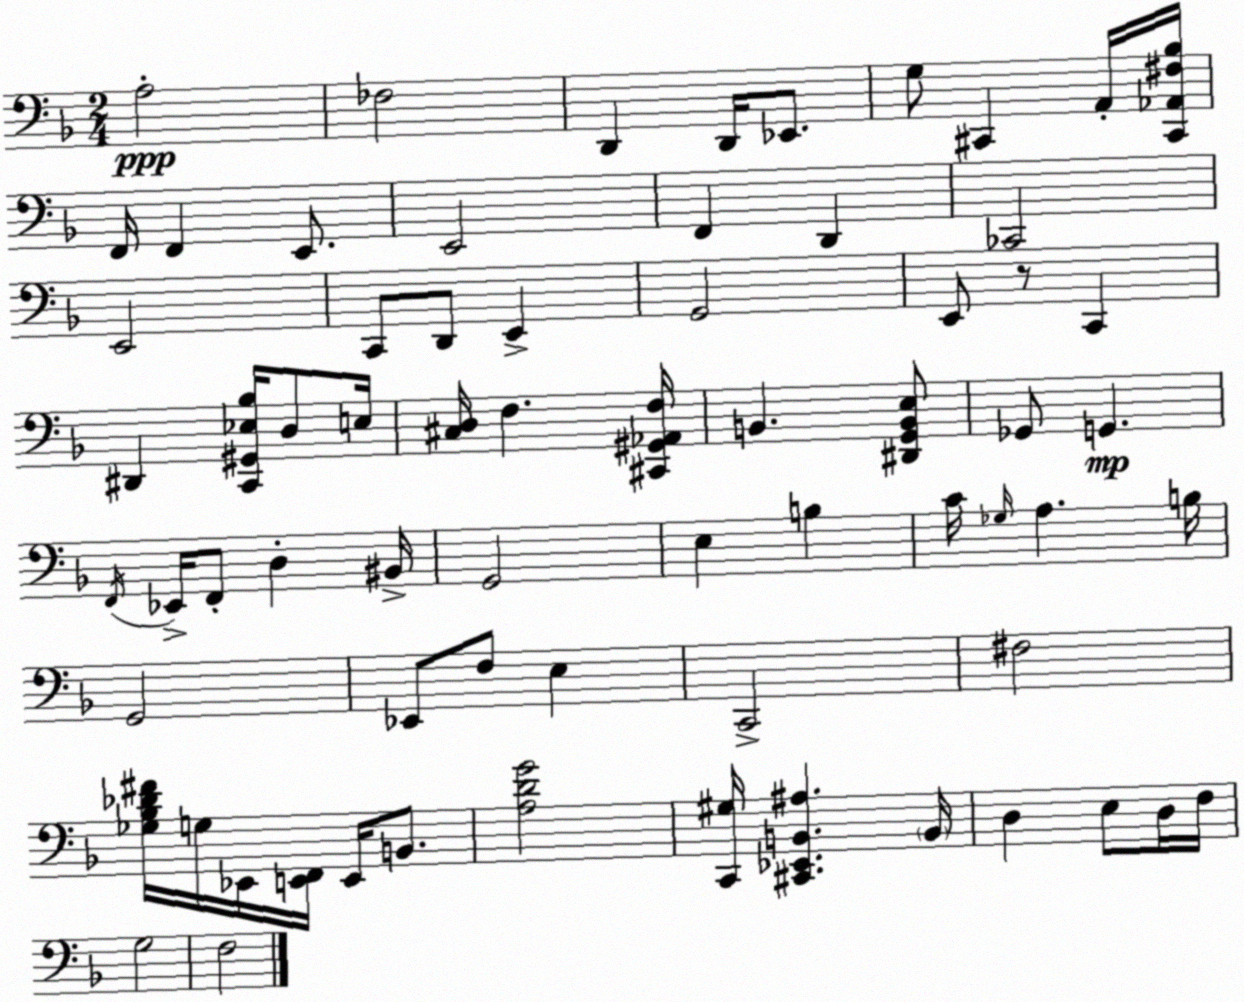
X:1
T:
M:2/4
L:1/8
K:Dm clef=bass
!ppp!.A,4 | _F,4 | D,,2 D,,/2 _E,,3/2 | G, ^C,,2 .A,,/2 [^C,,_A,,^F,B,]/2 |
F,,/2 F,,2 E,,3/2 | E,,4 | F,,2 D,,2 | _C,,4 |
E,,4 | C,, D,, !accent!E,,2 | G,,4 | E,, z C,,2 |
^D,,2 [C,,^G,,_E,B,]/2 =D, =E,/2 | [^C,D,]/2 F,3 [^C,,^G,,_A,,F,]/2 | =B,,3 [^D,,G,,=B,,E,] | _G,, !mp!=G,,3 |
{/F,,/2} !accent!_E,,/2 .F,, .D,2 !accent!^B,,/2 | G,,4 | E,2 =B,2 | C/2 {_G,/2} A,3 =B,/2 |
G,,4 | _E,, F, =E,2 | !accent!C,,4 | ^F,4 |
[_G,B,_D^F]/2 =G,/2 _E,,/2 [=E,,=F,,]/2 =E,,/2 =B,,3/2 | [A,DG]4 | [C,,^G,]/2 [^C,,_E,,=B,,^A,]3 =B,,/2 | D,2 E, D,/2 F,/2 |
G,4 | F,4 |]